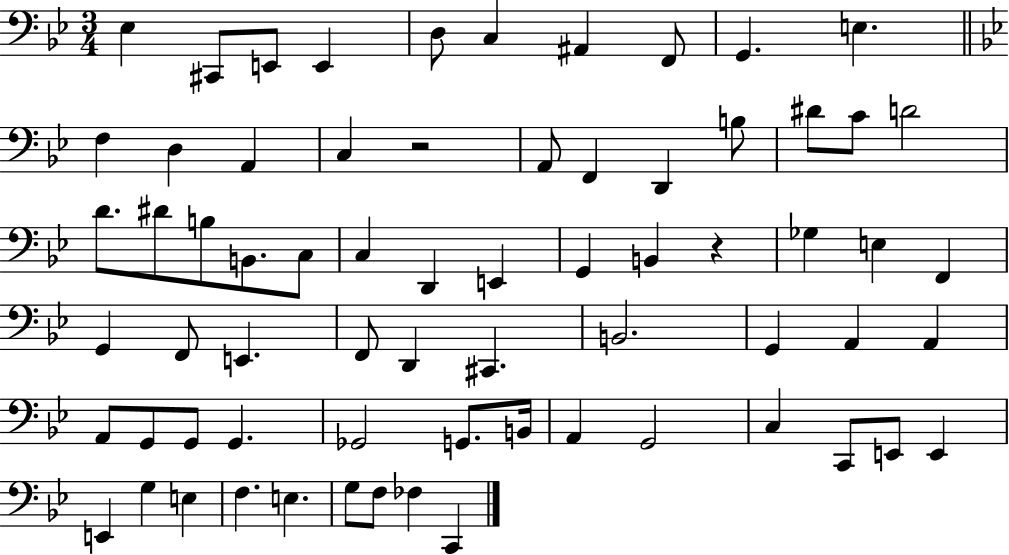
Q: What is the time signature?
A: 3/4